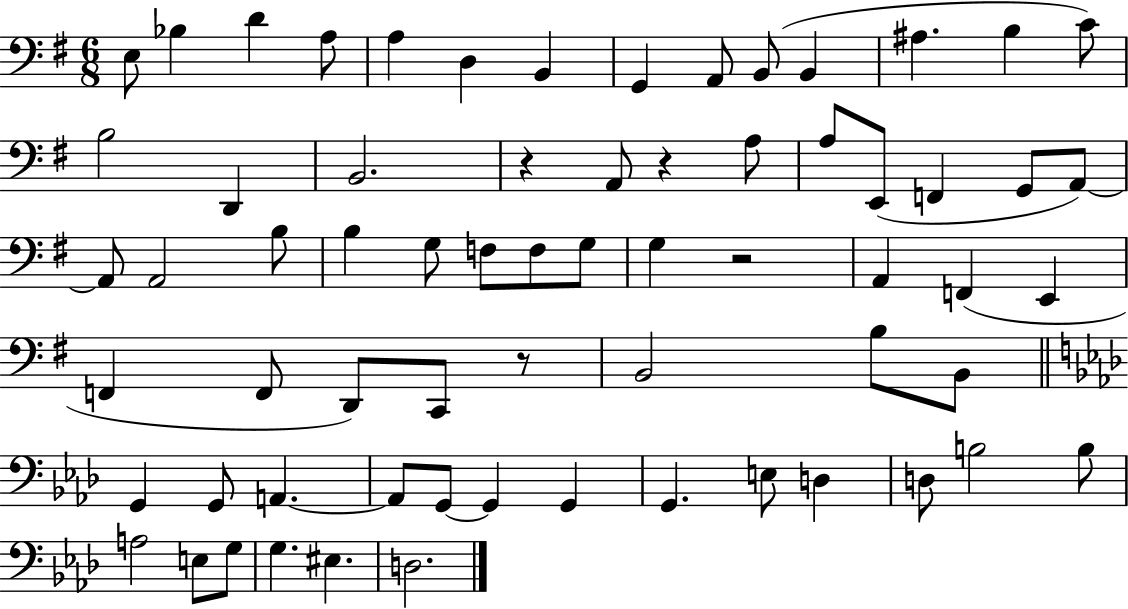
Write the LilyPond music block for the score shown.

{
  \clef bass
  \numericTimeSignature
  \time 6/8
  \key g \major
  e8 bes4 d'4 a8 | a4 d4 b,4 | g,4 a,8 b,8( b,4 | ais4. b4 c'8) | \break b2 d,4 | b,2. | r4 a,8 r4 a8 | a8 e,8( f,4 g,8 a,8~) | \break a,8 a,2 b8 | b4 g8 f8 f8 g8 | g4 r2 | a,4 f,4( e,4 | \break f,4 f,8 d,8) c,8 r8 | b,2 b8 b,8 | \bar "||" \break \key aes \major g,4 g,8 a,4.~ | a,8 g,8~ g,4 g,4 | g,4. e8 d4 | d8 b2 b8 | \break a2 e8 g8 | g4. eis4. | d2. | \bar "|."
}